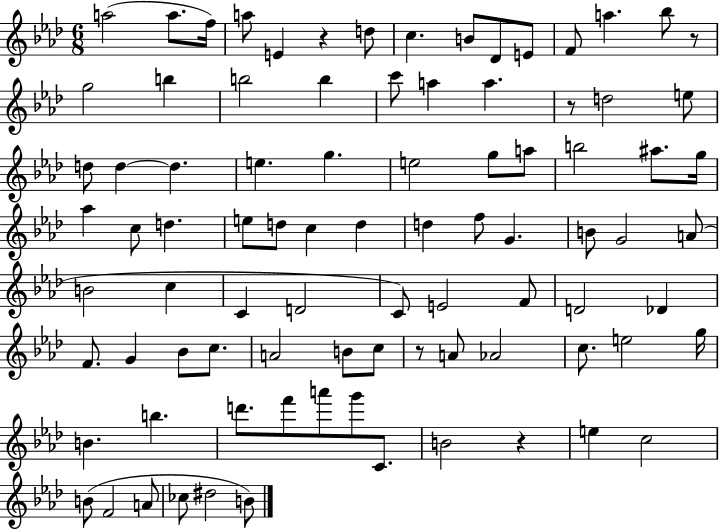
{
  \clef treble
  \numericTimeSignature
  \time 6/8
  \key aes \major
  a''2( a''8. f''16) | a''8 e'4 r4 d''8 | c''4. b'8 des'8 e'8 | f'8 a''4. bes''8 r8 | \break g''2 b''4 | b''2 b''4 | c'''8 a''4 a''4. | r8 d''2 e''8 | \break d''8 d''4~ d''4. | e''4. g''4. | e''2 g''8 a''8 | b''2 ais''8. g''16 | \break aes''4 c''8 d''4. | e''8 d''8 c''4 d''4 | d''4 f''8 g'4. | b'8 g'2 a'8( | \break b'2 c''4 | c'4 d'2 | c'8) e'2 f'8 | d'2 des'4 | \break f'8. g'4 bes'8 c''8. | a'2 b'8 c''8 | r8 a'8 aes'2 | c''8. e''2 g''16 | \break b'4. b''4. | d'''8. f'''8 a'''8 g'''8 c'8. | b'2 r4 | e''4 c''2 | \break b'8( f'2 a'8 | ces''8 dis''2 b'8) | \bar "|."
}